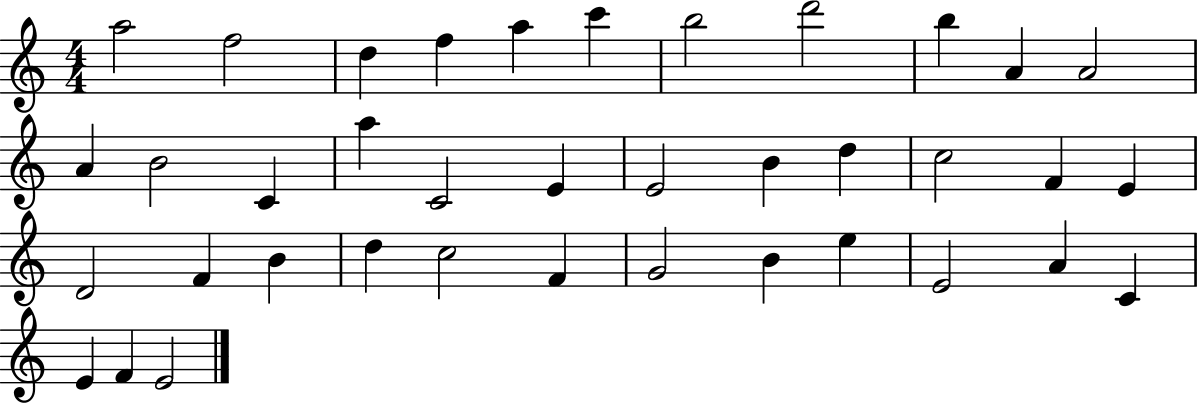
{
  \clef treble
  \numericTimeSignature
  \time 4/4
  \key c \major
  a''2 f''2 | d''4 f''4 a''4 c'''4 | b''2 d'''2 | b''4 a'4 a'2 | \break a'4 b'2 c'4 | a''4 c'2 e'4 | e'2 b'4 d''4 | c''2 f'4 e'4 | \break d'2 f'4 b'4 | d''4 c''2 f'4 | g'2 b'4 e''4 | e'2 a'4 c'4 | \break e'4 f'4 e'2 | \bar "|."
}